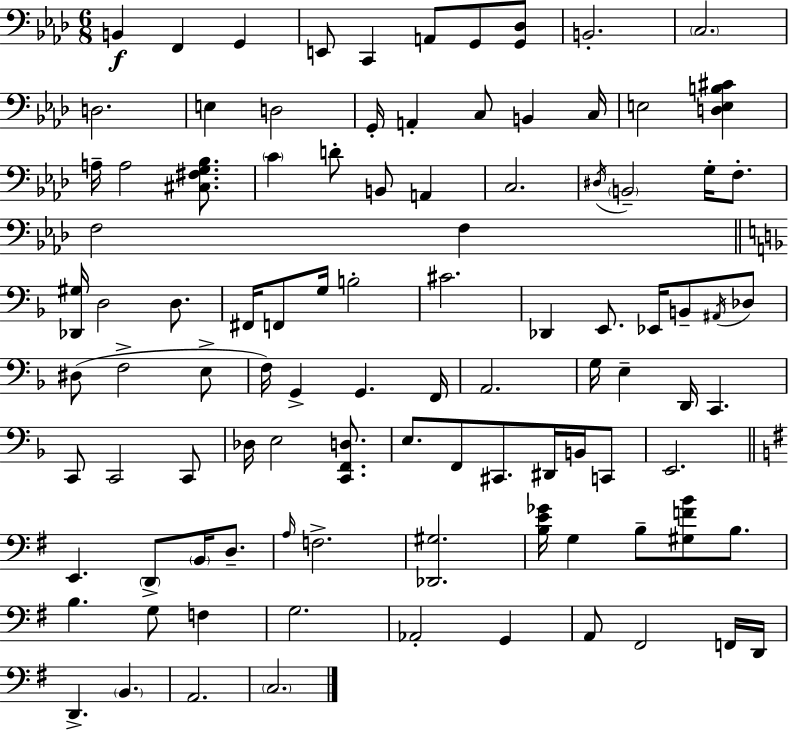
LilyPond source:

{
  \clef bass
  \numericTimeSignature
  \time 6/8
  \key aes \major
  b,4\f f,4 g,4 | e,8 c,4 a,8 g,8 <g, des>8 | b,2.-. | \parenthesize c2. | \break d2. | e4 d2 | g,16-. a,4-. c8 b,4 c16 | e2 <d e b cis'>4 | \break a16-- a2 <cis fis g bes>8. | \parenthesize c'4 d'8-. b,8 a,4 | c2. | \acciaccatura { dis16 } \parenthesize b,2-- g16-. f8.-. | \break f2 f4 | \bar "||" \break \key f \major <des, gis>16 d2 d8. | fis,16 f,8 g16 b2-. | cis'2. | des,4 e,8. ees,16 b,8-- \acciaccatura { ais,16 } des8 | \break dis8( f2-> e8-> | f16) g,4-> g,4. f,16 | a,2. | g16 e4-- d,16 c,4. | \break c,8 c,2 c,8 | des16 e2 <c, f, d>8. | e8. f,8 cis,8. dis,16 b,16 c,8 | e,2. | \break \bar "||" \break \key e \minor e,4. \parenthesize d,8-> \parenthesize b,16 d8.-- | \grace { a16 } f2.-> | <des, gis>2. | <b e' ges'>16 g4 b8-- <gis f' b'>8 b8. | \break b4. g8 f4 | g2. | aes,2-. g,4 | a,8 fis,2 f,16 d,16 | \break d,4.-> \parenthesize b,4. | a,2. | \parenthesize c2. | \bar "|."
}